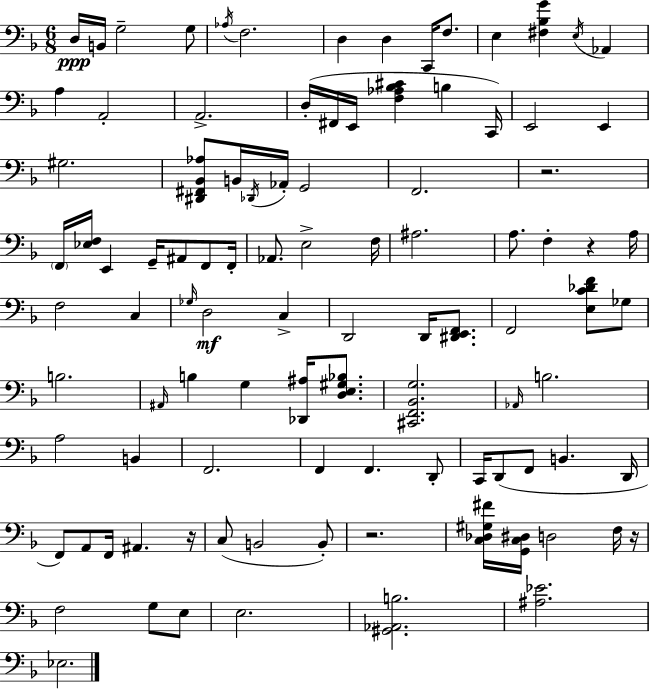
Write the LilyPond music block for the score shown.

{
  \clef bass
  \numericTimeSignature
  \time 6/8
  \key f \major
  d16\ppp b,16 g2-- g8 | \acciaccatura { aes16 } f2. | d4 d4 c,16 f8. | e4 <fis bes g'>4 \acciaccatura { e16 } aes,4 | \break a4 a,2-. | a,2.-> | d16-.( fis,16 e,16 <f aes bes cis'>4 b4 c,16) | e,2 e,4 | \break gis2. | <dis, fis, bes, aes>8 b,16 \acciaccatura { des,16 } aes,16-. g,2 | f,2. | r2. | \break \parenthesize f,16 <ees f>16 e,4 g,16-- ais,8 f,8 f,16-. | aes,8. e2-> f16 | ais2. | a8. f4-. r4 a16 | \break f2 c4 | \grace { ges16 }\mf d2 c4-> | d,2 d,16 <dis, e, f,>8. | f,2 <e c' des' f'>8 ges8 | \break b2. | \grace { ais,16 } b4 g4 <des, ais>16 <d e gis bes>8. | <cis, f, bes, g>2. | \grace { aes,16 } b2. | \break a2 b,4 | f,2. | f,4 f,4. d,8-. | c,16 d,8( f,8 b,4. d,16 | \break f,8) a,8 f,16 ais,4. r16 | c8( b,2 b,8-.) | r2. | <c des gis fis'>16 <g, c dis>16 d2 f16 r16 | \break f2 g8 e8 | e2. | <gis, aes, b>2. | <ais ees'>2. | \break ees2. | \bar "|."
}